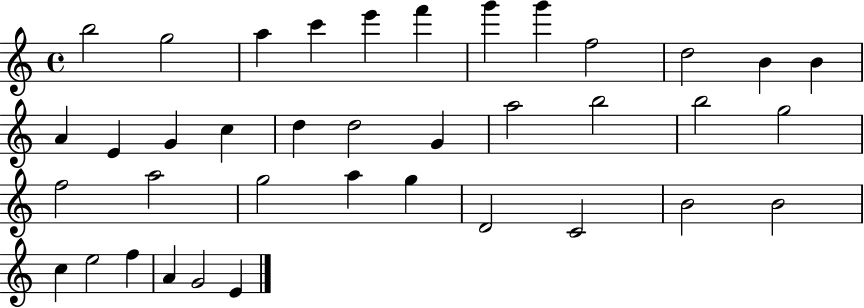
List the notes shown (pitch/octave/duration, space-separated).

B5/h G5/h A5/q C6/q E6/q F6/q G6/q G6/q F5/h D5/h B4/q B4/q A4/q E4/q G4/q C5/q D5/q D5/h G4/q A5/h B5/h B5/h G5/h F5/h A5/h G5/h A5/q G5/q D4/h C4/h B4/h B4/h C5/q E5/h F5/q A4/q G4/h E4/q